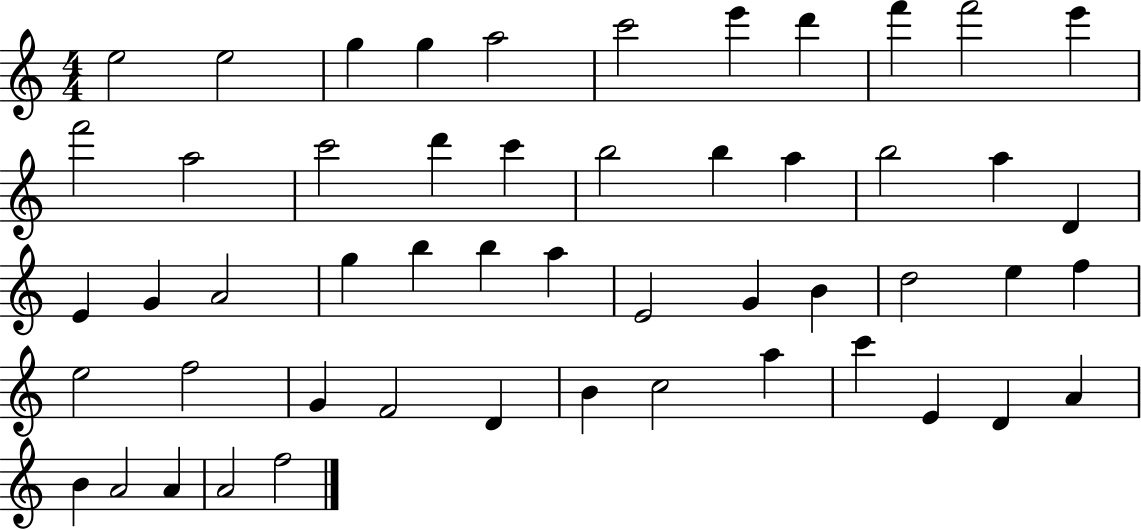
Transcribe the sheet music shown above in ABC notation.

X:1
T:
M:4/4
L:1/8
K:C
e4 e4 | g2 g2 a4 | c'4 e'2 d'2 | f'2 f'4 e'2 |
f'4 a4 | c'4 d'2 c'2 | b4 b2 a2 | b4 a2 D2 |
E2 G2 A4 | g2 b2 b2 a2 | E4 G2 B2 | d4 e2 f2 |
e4 f4 | G2 F4 D2 | B2 c4 a2 | c'2 E2 D2 A2 |
B2 A4 A2 | A4 f4 |]